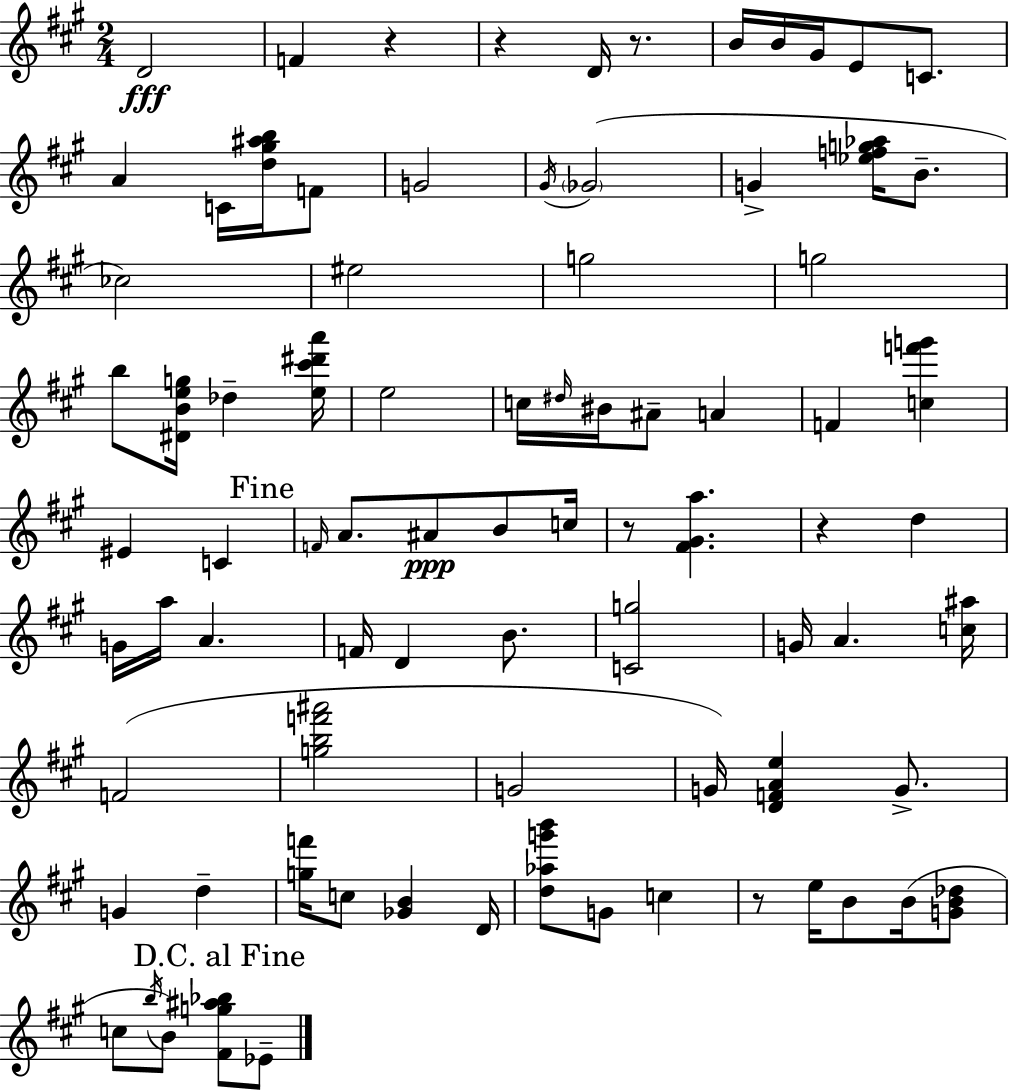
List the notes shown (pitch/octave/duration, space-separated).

D4/h F4/q R/q R/q D4/s R/e. B4/s B4/s G#4/s E4/e C4/e. A4/q C4/s [D5,G#5,A#5,B5]/s F4/e G4/h {G#4/s} Gb4/h G4/q [Eb5,F5,G5,Ab5]/s B4/e. Cb5/h E#5/h G5/h G5/h B5/e [D#4,B4,E5,G5]/s Db5/q [E5,C#6,D#6,A6]/s E5/h C5/s {D#5/s} B#4/s A#4/e A4/q F4/q [C5,F6,G6]/q E#4/q C4/q {F4/s} A4/e. A#4/e B4/e C5/s R/e [F#4,G#4,A5]/q. R/q D5/q G4/s A5/s A4/q. F4/s D4/q B4/e. [C4,G5]/h G4/s A4/q. [C5,A#5]/s F4/h [G5,B5,F6,A#6]/h G4/h G4/s [D4,F4,A4,E5]/q G4/e. G4/q D5/q [G5,F6]/s C5/e [Gb4,B4]/q D4/s [D5,Ab5,G6,B6]/e G4/e C5/q R/e E5/s B4/e B4/s [G4,B4,Db5]/e C5/e {B5/s} B4/e [F#4,G5,A#5,Bb5]/e Eb4/e